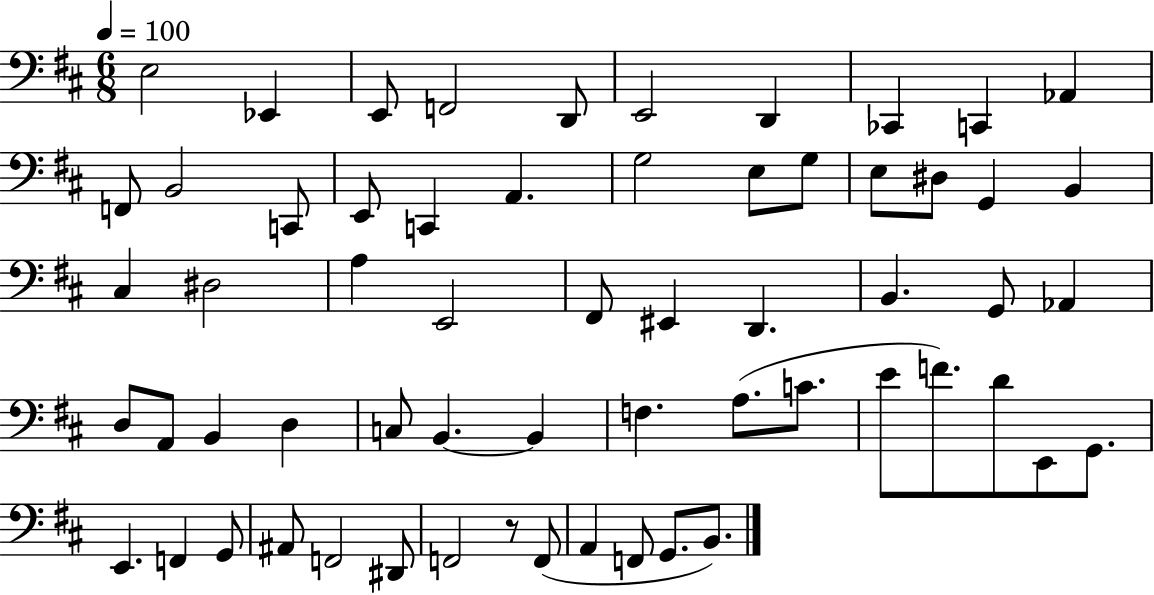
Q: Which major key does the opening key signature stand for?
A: D major